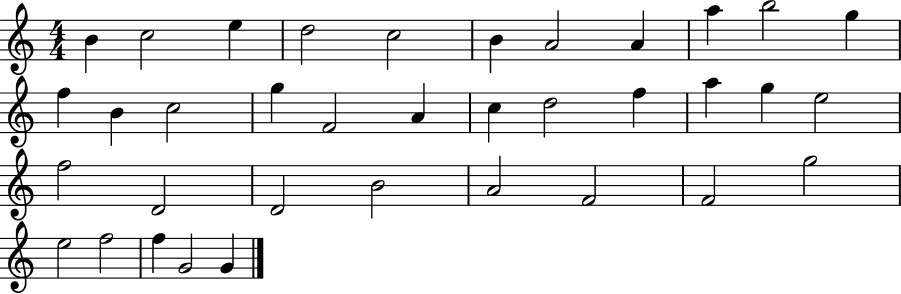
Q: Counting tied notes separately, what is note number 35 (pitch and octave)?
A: G4